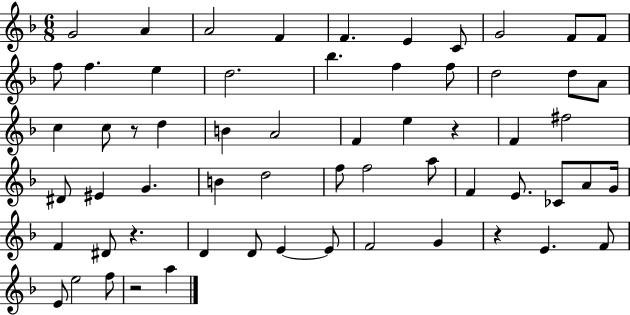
X:1
T:
M:6/8
L:1/8
K:F
G4 A2 | A4 F2 | F3 E2 C | G4 F F |
f f3 e2 | d6 | b3 f2 f | d4 d A |
c2 c z d2 | =B2 A4 | F2 e2 z2 | F2 ^f4 |
^D ^E2 G3 | =B2 d4 | f f4 a | F2 E3/2 _C A G/2 |
F2 ^D z3 | D2 D E2- E | F4 G2 | z2 E3 F |
E e4 f | z4 a2 |]